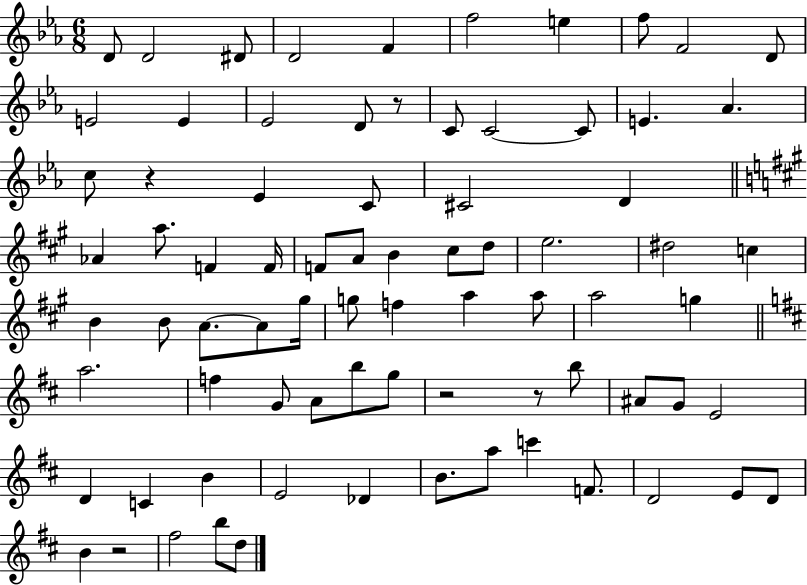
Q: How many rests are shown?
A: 5